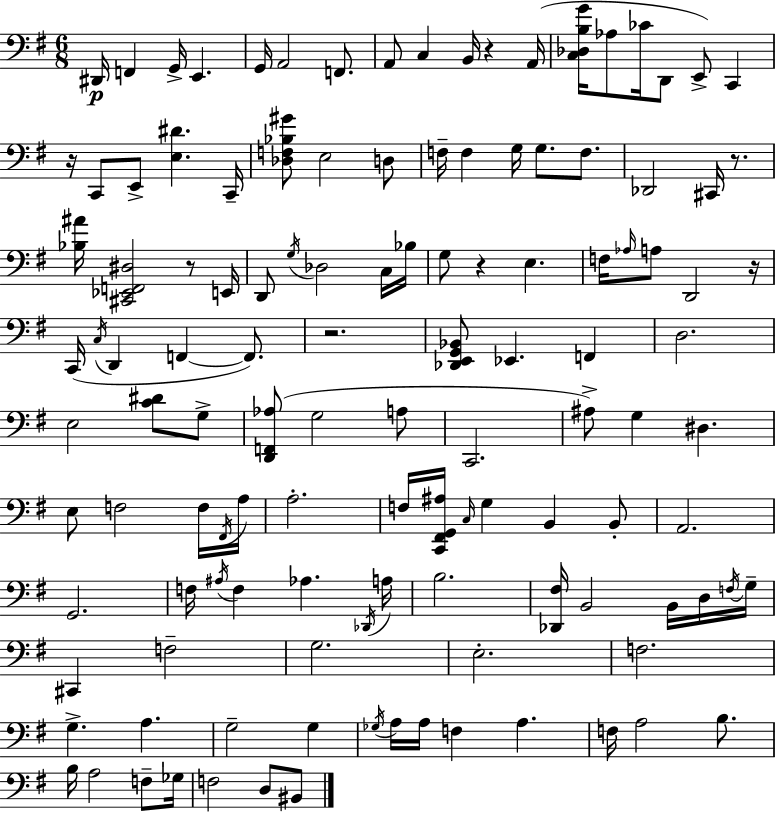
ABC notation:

X:1
T:
M:6/8
L:1/8
K:Em clef=bass
!p!^D,,/2 =F,,2 !accent!G,,/2 E,,3 | G,,/2 A,,4 =F,,3/2 | A,, C,2 B,,/2 z2 (A,,/2 | [C,_D,B,G]/2 _A, _C/2 =D,, !accent!E,,) =C,,2 |
z/2 C,, !accent!E,, [E,^D]3 !tenuto!C,,/2 | [_D,=F,_B,^G] E,4 =D, | !tenuto!=F,/2 =F,2 G,/2 G,3/2 =F,3/2 | _D,,4 ^C,,/2 z3/2 |
[_B,^A]/2 [^C,,_E,,=F,,^D,]4 z =E,,/2 | D,, {/G,/2} _D,4 C,/2 _B,/2 | G, z2 E,3 | =F,/2 {_A,/2} =A, D,,4 z/2 |
(C,,/2 {/C,/2} D,,2 =F,,2- =F,,3/2) | z6 | [_D,,E,,G,,_B,,] _E,,3 =F,,2 | D,6 |
E,4 [C^D] !accent!G, | ([D,,=F,,_A,] G,4 =A, | C,,6 | !accent!^A,) G,2 ^D,3 |
E, =F,4 =F,/2 {/^F,,/2} A,/2 | .A,6 | =F,/2 [C,,^F,,G,,^A,]/2 {C,/2} G,2 B,,2 .B,, | A,,6 |
G,,6 | =F,/2 {/^A,/2} =F,2 _A,3 {/_D,,/2} =A,/2 | B,6 | [_D,,F,]/2 B,,4 B,,/2 =D,/2 {/=F,/2} !tenuto!G,/2 |
^C,,2 !tenuto!=F,4 | G,6 | .E,6 | =F,6 |
!accent!G,3 A,3 | !tenuto!G,4 G,2 | {/_G,/2} A,/2 A,/2 =F,2 A,3 | =F,/2 A,4 B,3/2 |
B,/2 A,4 !tenuto!=F, _G,/2 | =F,4 D, ^B,, |]